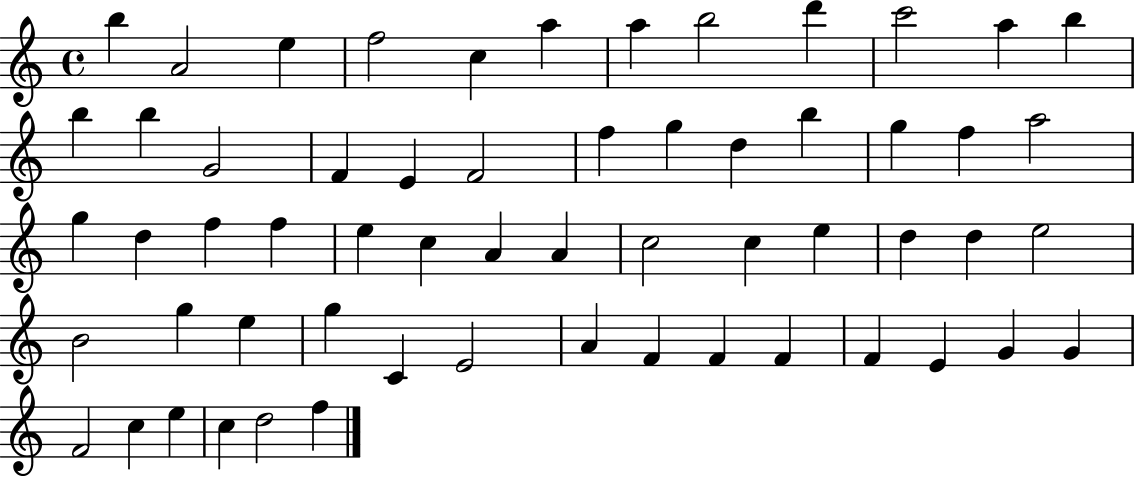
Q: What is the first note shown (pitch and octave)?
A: B5